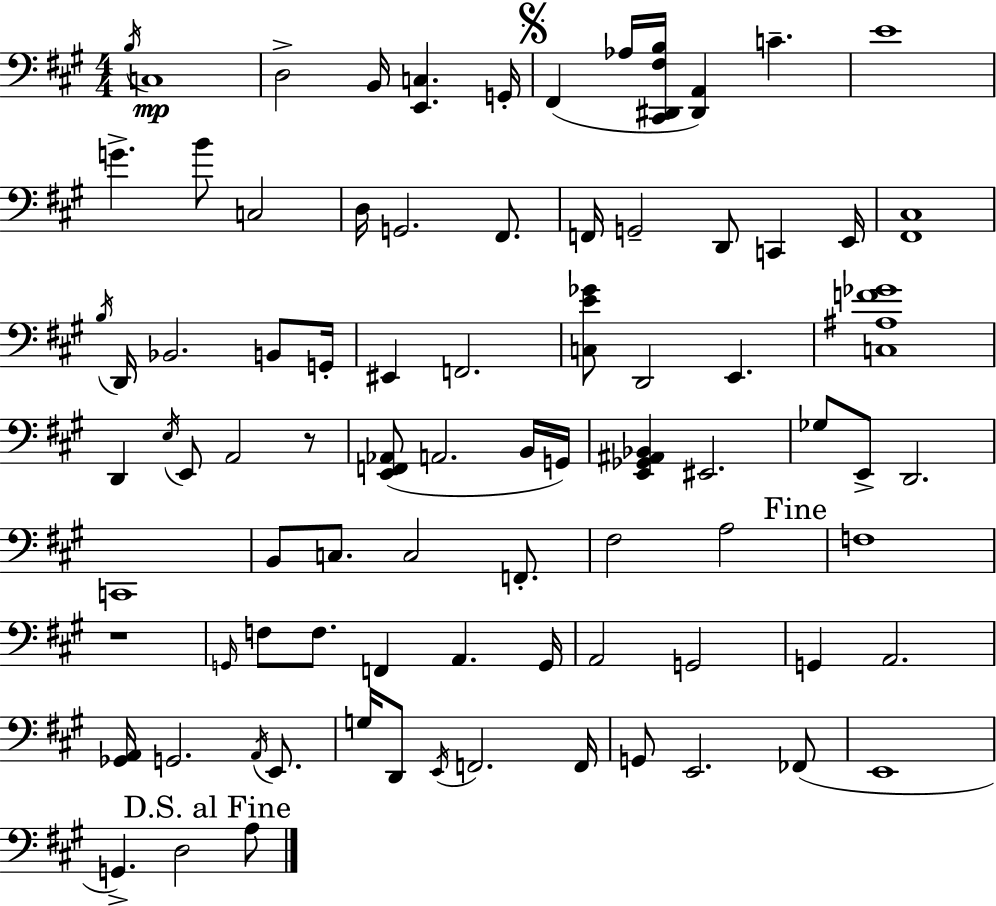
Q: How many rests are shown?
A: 2